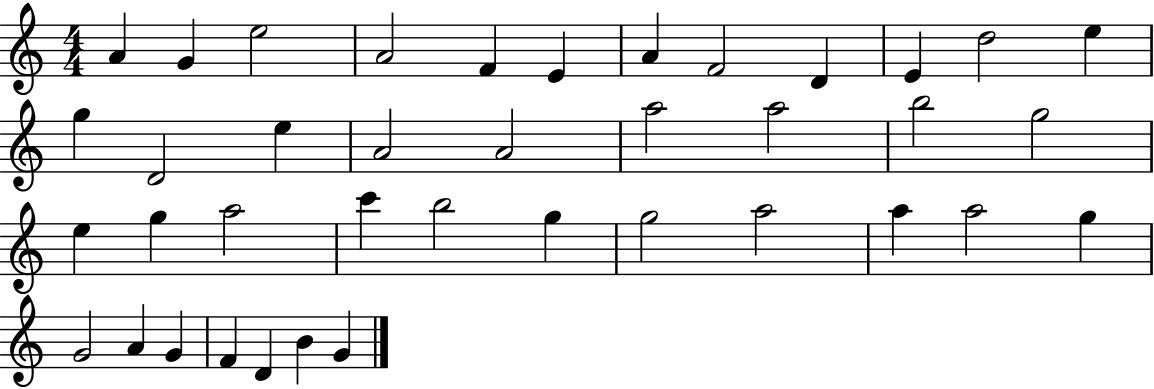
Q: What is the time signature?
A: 4/4